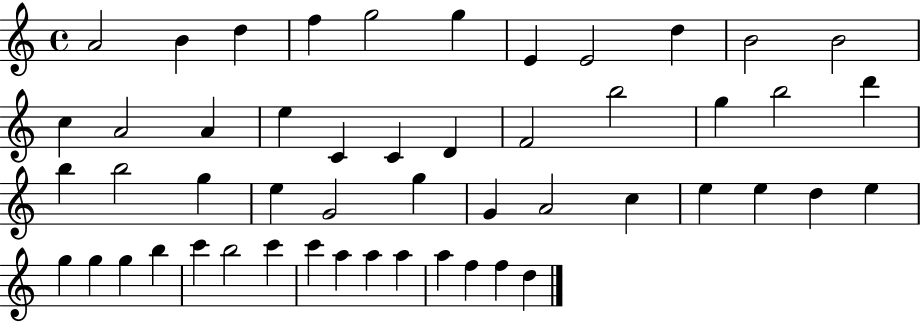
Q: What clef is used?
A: treble